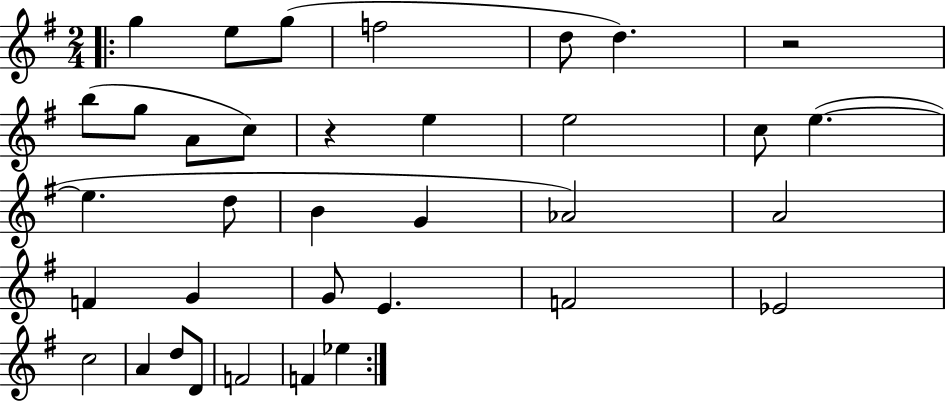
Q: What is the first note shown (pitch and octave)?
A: G5